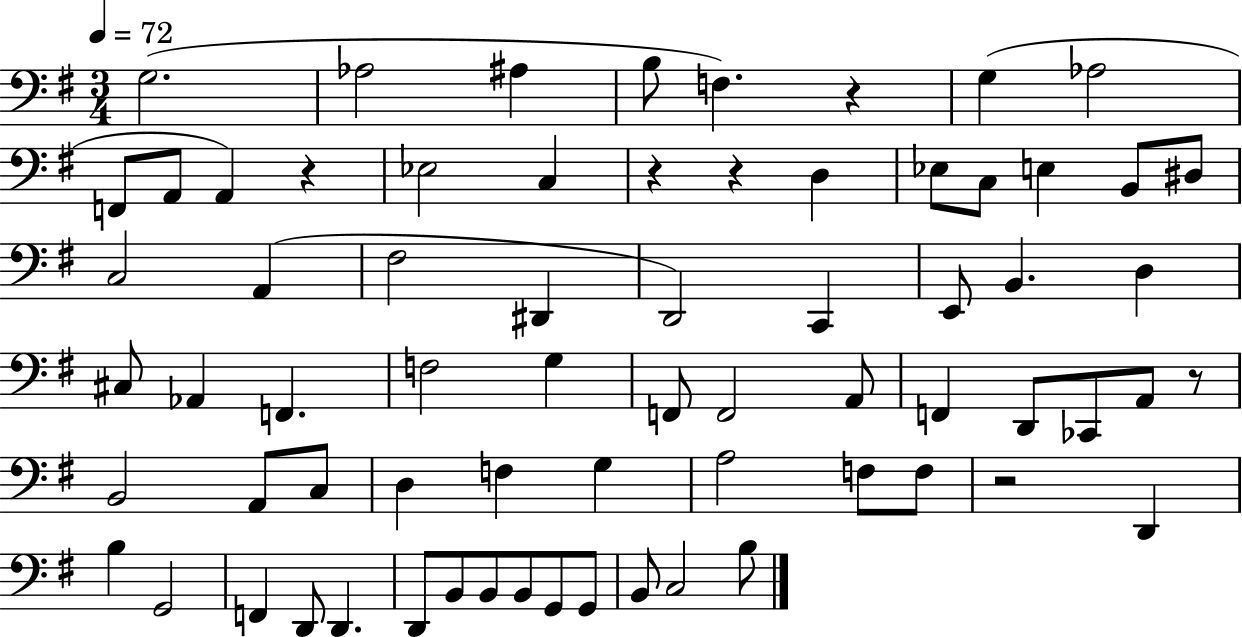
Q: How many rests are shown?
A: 6